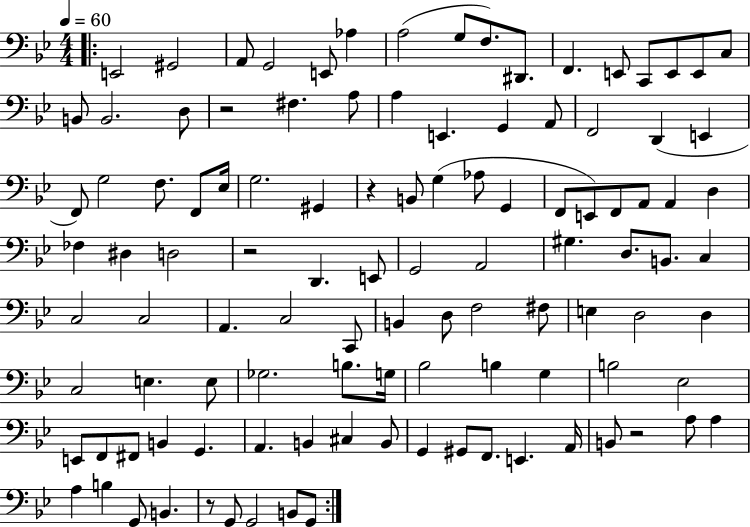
X:1
T:
M:4/4
L:1/8
Q:1/4=60
K:Bb clef=bass
|: =E,,4 ^G,,4 | A,, G,,4 =E,, _A,2 | (A,4 G, F,3/2) ^D,,3/2 | F,,3 =E,, C,, =E,, =E,, C, |
=B,, =B,,6 D, | z4 ^F,3 A, | A,2 =E,,3 G,,2 A,, | F,,4 (D,,2 =E,,2 |
F,,) G,4 F,3/2 F,, E,/2 | G,6 ^G,,2 | z2 =B,, (G,2 _A, G,,2 | F,, =E,,) F,, A,, A,,2 D,2 |
_F,2 ^D,2 =D,4 | z4 D,,3 =E,, | G,,4 A,,4 | ^G,3 D,3/2 =B,,3/2 C,2 |
C,4 C,4 | A,,3 C,4 C,, | =B,,2 D, F,4 ^F, | =E,2 D,4 D,2 |
C,4 =E,3 =E, | _G,6 =B,3/2 =G,/2 | B,4 =B,2 G,2 | =B,4 E,4 |
=E,, F,, ^F,, =B,,2 G,,3 | A,,3 =B,,2 ^C,2 =B,, | G,,2 ^G,, F,,3/2 =E,,3 A,,/2 | =B,, z4 A, A,2 |
A,2 =B,2 G,, =B,,3 | z G,, G,,4 =B,, G,, :|